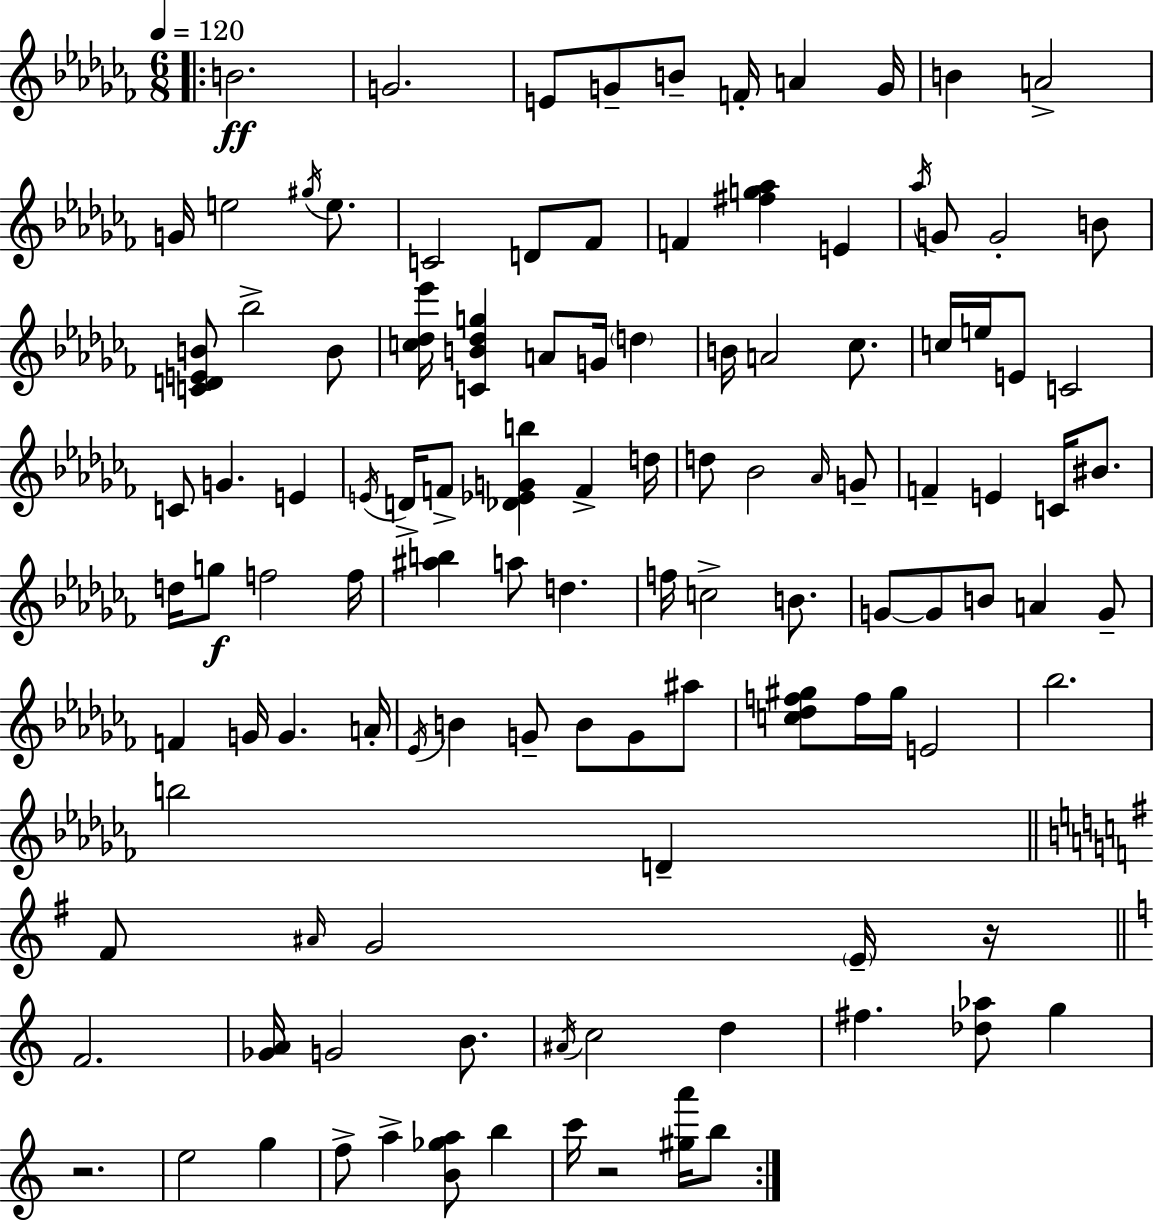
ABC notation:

X:1
T:
M:6/8
L:1/8
Q:1/4=120
K:Abm
|: !ff!=B6 | =G6 | =E !tenuto!=G !tenuto!=B .=F/2 =A2 =G/2 | =B2 !accent!=A4 |
=G/2 =e4 {/^g/2} =e3/2 | =C4 =D F | =F2 [^f=ga]2 =E2 | {/a/2} =G .=G4 =B |
[=C=D=E=B] !accent!_b4 =B | [=cde']/2 [=C=Bd=g]2 =A =G/2 =d2 | =B/2 =A4 c3/2 | =c/2 =e/2 =E =C4 |
=C =G3 =E2 | {/=E/2} !accent!=D/2 !accent!=F [_D_E=G=b]2 !accent!=F2 =d/2 | =d B4 {A/2} !tenuto!=G | !tenuto!=F2 =E2 =C/2 ^B3/2 |
=d/2 !f!=g =f4 =f/2 | [^a=b]2 =a =d3 | =f/2 !accent!=c4 =B3/2 | =G- =G =B =A2 !tenuto!=G |
=F2 =G/2 =G3 .=A/2 | {/E/2} =B2 !tenuto!=G =B =G ^a | [=cd=f^g] =f/2 ^g/2 =E4 | b6 |
=b4 !tenuto!=D2 ||
K:G
F {^A/2} G4 !tenuto!E/2 z/2 ||
K:C
F6 | [_GA]/2 =G4 B3/2 | {/^A/2} c4 d2 | ^f3 [_d_a] g2 |
z6 | e4 g2 | !accent!f !accent!a2 [B_ga] b2 | c'/2 z4 [^ga']/2 b :|